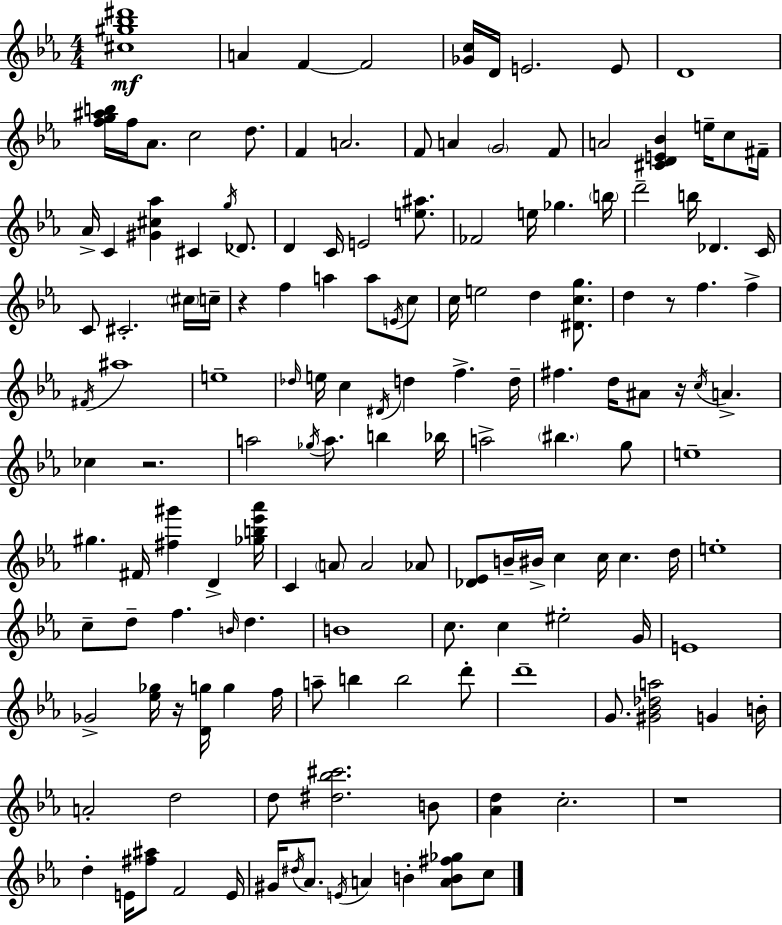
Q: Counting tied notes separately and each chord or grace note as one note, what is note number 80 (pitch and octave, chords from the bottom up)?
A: Bb5